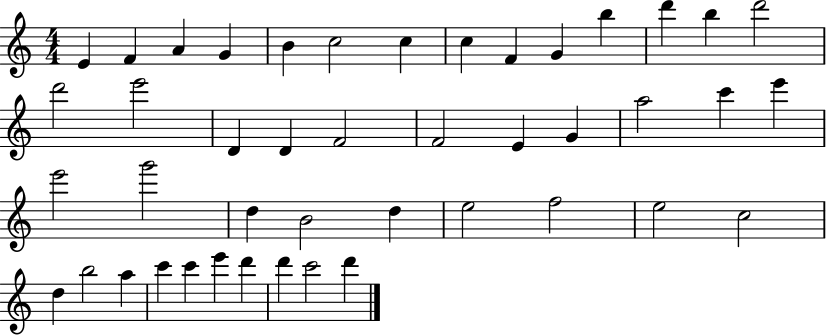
X:1
T:
M:4/4
L:1/8
K:C
E2 F2 A2 G2 | B2 c4 c2 | c2 F2 G2 b2 | d'2 b2 d'4 |
d'4 e'4 | D2 D2 F4 | F4 E2 G2 | a4 c'2 e'2 |
e'4 g'4 | d2 B4 d2 | e4 f4 | e4 c4 |
d2 b4 a2 | c'2 c'2 e'2 d'2 | d'2 c'4 d'2 |]